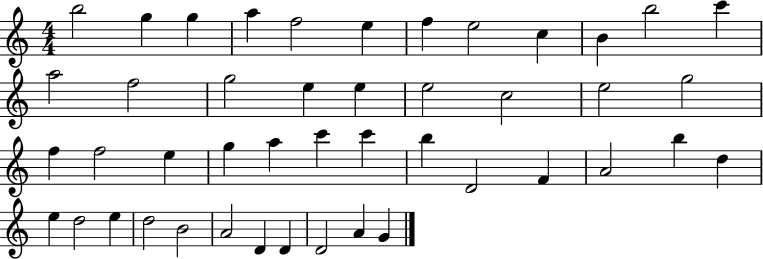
B5/h G5/q G5/q A5/q F5/h E5/q F5/q E5/h C5/q B4/q B5/h C6/q A5/h F5/h G5/h E5/q E5/q E5/h C5/h E5/h G5/h F5/q F5/h E5/q G5/q A5/q C6/q C6/q B5/q D4/h F4/q A4/h B5/q D5/q E5/q D5/h E5/q D5/h B4/h A4/h D4/q D4/q D4/h A4/q G4/q